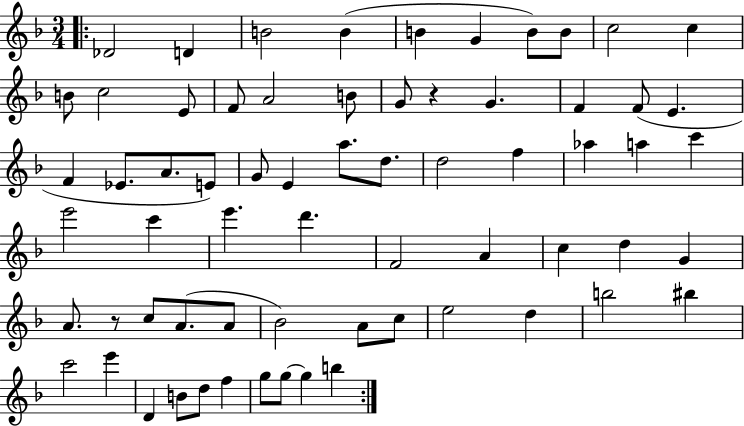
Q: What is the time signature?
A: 3/4